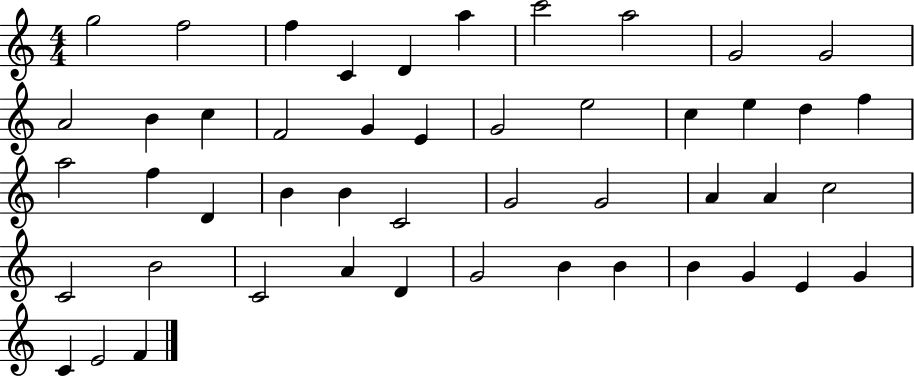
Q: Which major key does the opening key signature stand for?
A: C major